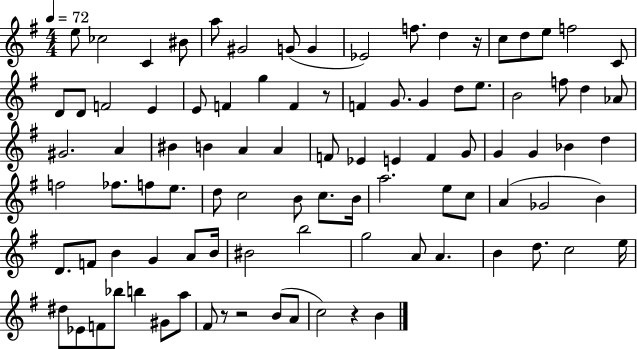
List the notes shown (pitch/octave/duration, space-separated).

E5/e Cb5/h C4/q B#4/e A5/e G#4/h G4/e G4/q Eb4/h F5/e. D5/q R/s C5/e D5/e E5/e F5/h C4/e D4/e D4/e F4/h E4/q E4/e F4/q G5/q F4/q R/e F4/q G4/e. G4/q D5/e E5/e. B4/h F5/e D5/q Ab4/e G#4/h. A4/q B#4/q B4/q A4/q A4/q F4/e Eb4/q E4/q F4/q G4/e G4/q G4/q Bb4/q D5/q F5/h Fb5/e. F5/e E5/e. D5/e C5/h B4/e C5/e. B4/s A5/h. E5/e C5/e A4/q Gb4/h B4/q D4/e. F4/e B4/q G4/q A4/e B4/s B#4/h B5/h G5/h A4/e A4/q. B4/q D5/e. C5/h E5/s D#5/e Eb4/e F4/e Bb5/e B5/q G#4/e A5/e F#4/e R/e R/h B4/e A4/e C5/h R/q B4/q